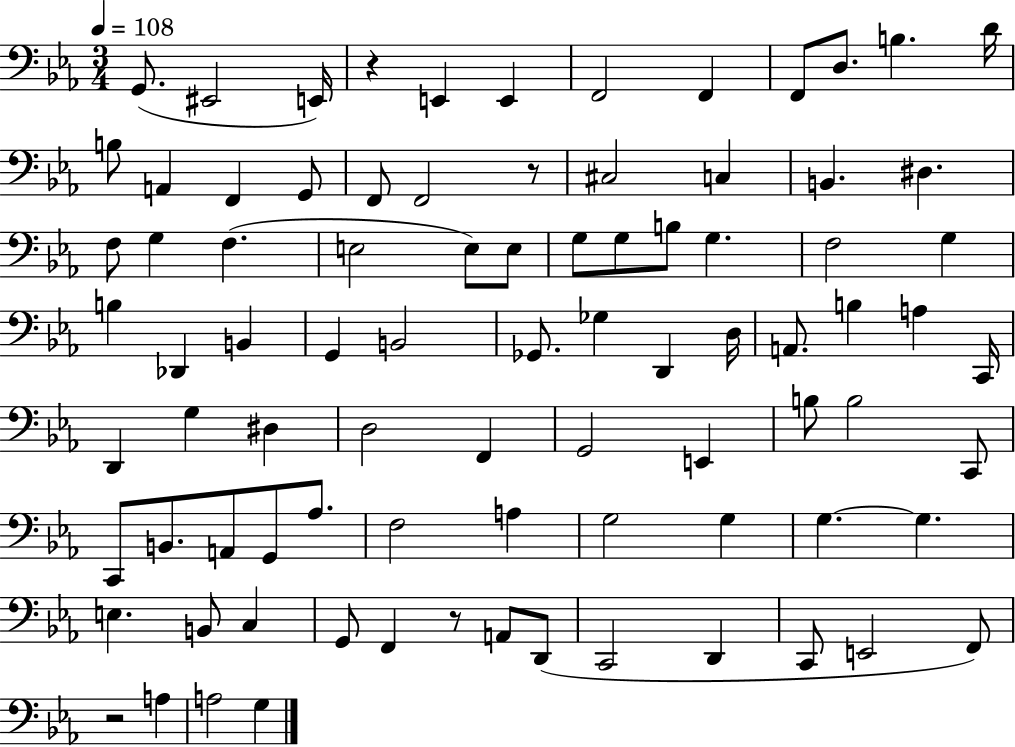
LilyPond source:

{
  \clef bass
  \numericTimeSignature
  \time 3/4
  \key ees \major
  \tempo 4 = 108
  g,8.( eis,2 e,16) | r4 e,4 e,4 | f,2 f,4 | f,8 d8. b4. d'16 | \break b8 a,4 f,4 g,8 | f,8 f,2 r8 | cis2 c4 | b,4. dis4. | \break f8 g4 f4.( | e2 e8) e8 | g8 g8 b8 g4. | f2 g4 | \break b4 des,4 b,4 | g,4 b,2 | ges,8. ges4 d,4 d16 | a,8. b4 a4 c,16 | \break d,4 g4 dis4 | d2 f,4 | g,2 e,4 | b8 b2 c,8 | \break c,8 b,8. a,8 g,8 aes8. | f2 a4 | g2 g4 | g4.~ g4. | \break e4. b,8 c4 | g,8 f,4 r8 a,8 d,8( | c,2 d,4 | c,8 e,2 f,8) | \break r2 a4 | a2 g4 | \bar "|."
}